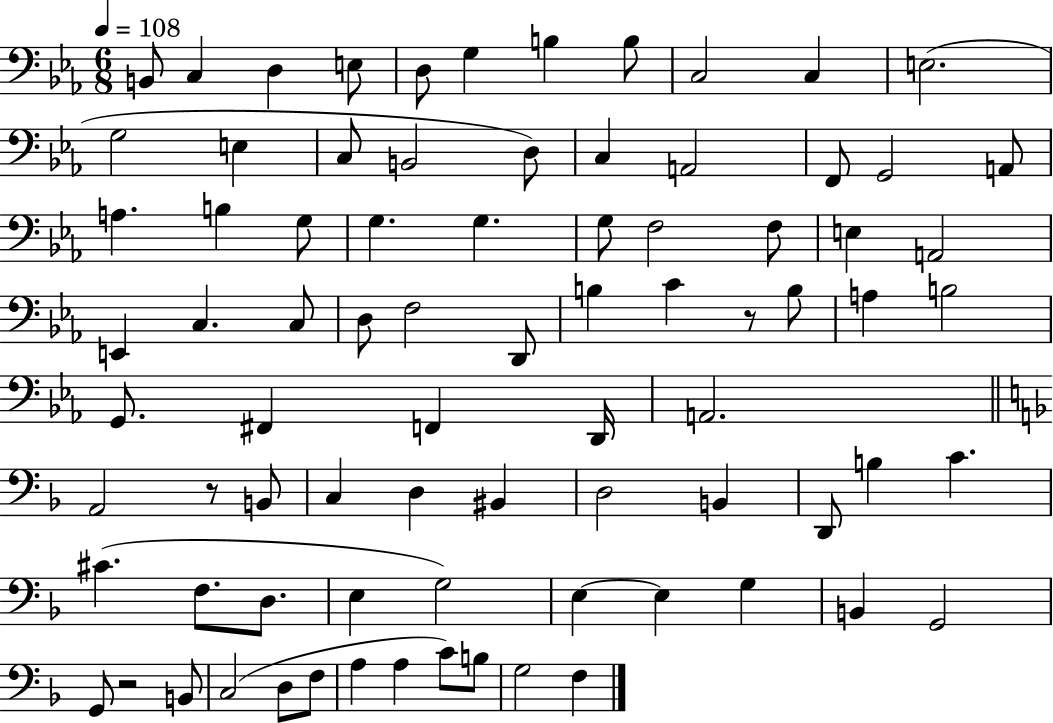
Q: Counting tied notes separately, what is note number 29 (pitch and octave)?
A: F3